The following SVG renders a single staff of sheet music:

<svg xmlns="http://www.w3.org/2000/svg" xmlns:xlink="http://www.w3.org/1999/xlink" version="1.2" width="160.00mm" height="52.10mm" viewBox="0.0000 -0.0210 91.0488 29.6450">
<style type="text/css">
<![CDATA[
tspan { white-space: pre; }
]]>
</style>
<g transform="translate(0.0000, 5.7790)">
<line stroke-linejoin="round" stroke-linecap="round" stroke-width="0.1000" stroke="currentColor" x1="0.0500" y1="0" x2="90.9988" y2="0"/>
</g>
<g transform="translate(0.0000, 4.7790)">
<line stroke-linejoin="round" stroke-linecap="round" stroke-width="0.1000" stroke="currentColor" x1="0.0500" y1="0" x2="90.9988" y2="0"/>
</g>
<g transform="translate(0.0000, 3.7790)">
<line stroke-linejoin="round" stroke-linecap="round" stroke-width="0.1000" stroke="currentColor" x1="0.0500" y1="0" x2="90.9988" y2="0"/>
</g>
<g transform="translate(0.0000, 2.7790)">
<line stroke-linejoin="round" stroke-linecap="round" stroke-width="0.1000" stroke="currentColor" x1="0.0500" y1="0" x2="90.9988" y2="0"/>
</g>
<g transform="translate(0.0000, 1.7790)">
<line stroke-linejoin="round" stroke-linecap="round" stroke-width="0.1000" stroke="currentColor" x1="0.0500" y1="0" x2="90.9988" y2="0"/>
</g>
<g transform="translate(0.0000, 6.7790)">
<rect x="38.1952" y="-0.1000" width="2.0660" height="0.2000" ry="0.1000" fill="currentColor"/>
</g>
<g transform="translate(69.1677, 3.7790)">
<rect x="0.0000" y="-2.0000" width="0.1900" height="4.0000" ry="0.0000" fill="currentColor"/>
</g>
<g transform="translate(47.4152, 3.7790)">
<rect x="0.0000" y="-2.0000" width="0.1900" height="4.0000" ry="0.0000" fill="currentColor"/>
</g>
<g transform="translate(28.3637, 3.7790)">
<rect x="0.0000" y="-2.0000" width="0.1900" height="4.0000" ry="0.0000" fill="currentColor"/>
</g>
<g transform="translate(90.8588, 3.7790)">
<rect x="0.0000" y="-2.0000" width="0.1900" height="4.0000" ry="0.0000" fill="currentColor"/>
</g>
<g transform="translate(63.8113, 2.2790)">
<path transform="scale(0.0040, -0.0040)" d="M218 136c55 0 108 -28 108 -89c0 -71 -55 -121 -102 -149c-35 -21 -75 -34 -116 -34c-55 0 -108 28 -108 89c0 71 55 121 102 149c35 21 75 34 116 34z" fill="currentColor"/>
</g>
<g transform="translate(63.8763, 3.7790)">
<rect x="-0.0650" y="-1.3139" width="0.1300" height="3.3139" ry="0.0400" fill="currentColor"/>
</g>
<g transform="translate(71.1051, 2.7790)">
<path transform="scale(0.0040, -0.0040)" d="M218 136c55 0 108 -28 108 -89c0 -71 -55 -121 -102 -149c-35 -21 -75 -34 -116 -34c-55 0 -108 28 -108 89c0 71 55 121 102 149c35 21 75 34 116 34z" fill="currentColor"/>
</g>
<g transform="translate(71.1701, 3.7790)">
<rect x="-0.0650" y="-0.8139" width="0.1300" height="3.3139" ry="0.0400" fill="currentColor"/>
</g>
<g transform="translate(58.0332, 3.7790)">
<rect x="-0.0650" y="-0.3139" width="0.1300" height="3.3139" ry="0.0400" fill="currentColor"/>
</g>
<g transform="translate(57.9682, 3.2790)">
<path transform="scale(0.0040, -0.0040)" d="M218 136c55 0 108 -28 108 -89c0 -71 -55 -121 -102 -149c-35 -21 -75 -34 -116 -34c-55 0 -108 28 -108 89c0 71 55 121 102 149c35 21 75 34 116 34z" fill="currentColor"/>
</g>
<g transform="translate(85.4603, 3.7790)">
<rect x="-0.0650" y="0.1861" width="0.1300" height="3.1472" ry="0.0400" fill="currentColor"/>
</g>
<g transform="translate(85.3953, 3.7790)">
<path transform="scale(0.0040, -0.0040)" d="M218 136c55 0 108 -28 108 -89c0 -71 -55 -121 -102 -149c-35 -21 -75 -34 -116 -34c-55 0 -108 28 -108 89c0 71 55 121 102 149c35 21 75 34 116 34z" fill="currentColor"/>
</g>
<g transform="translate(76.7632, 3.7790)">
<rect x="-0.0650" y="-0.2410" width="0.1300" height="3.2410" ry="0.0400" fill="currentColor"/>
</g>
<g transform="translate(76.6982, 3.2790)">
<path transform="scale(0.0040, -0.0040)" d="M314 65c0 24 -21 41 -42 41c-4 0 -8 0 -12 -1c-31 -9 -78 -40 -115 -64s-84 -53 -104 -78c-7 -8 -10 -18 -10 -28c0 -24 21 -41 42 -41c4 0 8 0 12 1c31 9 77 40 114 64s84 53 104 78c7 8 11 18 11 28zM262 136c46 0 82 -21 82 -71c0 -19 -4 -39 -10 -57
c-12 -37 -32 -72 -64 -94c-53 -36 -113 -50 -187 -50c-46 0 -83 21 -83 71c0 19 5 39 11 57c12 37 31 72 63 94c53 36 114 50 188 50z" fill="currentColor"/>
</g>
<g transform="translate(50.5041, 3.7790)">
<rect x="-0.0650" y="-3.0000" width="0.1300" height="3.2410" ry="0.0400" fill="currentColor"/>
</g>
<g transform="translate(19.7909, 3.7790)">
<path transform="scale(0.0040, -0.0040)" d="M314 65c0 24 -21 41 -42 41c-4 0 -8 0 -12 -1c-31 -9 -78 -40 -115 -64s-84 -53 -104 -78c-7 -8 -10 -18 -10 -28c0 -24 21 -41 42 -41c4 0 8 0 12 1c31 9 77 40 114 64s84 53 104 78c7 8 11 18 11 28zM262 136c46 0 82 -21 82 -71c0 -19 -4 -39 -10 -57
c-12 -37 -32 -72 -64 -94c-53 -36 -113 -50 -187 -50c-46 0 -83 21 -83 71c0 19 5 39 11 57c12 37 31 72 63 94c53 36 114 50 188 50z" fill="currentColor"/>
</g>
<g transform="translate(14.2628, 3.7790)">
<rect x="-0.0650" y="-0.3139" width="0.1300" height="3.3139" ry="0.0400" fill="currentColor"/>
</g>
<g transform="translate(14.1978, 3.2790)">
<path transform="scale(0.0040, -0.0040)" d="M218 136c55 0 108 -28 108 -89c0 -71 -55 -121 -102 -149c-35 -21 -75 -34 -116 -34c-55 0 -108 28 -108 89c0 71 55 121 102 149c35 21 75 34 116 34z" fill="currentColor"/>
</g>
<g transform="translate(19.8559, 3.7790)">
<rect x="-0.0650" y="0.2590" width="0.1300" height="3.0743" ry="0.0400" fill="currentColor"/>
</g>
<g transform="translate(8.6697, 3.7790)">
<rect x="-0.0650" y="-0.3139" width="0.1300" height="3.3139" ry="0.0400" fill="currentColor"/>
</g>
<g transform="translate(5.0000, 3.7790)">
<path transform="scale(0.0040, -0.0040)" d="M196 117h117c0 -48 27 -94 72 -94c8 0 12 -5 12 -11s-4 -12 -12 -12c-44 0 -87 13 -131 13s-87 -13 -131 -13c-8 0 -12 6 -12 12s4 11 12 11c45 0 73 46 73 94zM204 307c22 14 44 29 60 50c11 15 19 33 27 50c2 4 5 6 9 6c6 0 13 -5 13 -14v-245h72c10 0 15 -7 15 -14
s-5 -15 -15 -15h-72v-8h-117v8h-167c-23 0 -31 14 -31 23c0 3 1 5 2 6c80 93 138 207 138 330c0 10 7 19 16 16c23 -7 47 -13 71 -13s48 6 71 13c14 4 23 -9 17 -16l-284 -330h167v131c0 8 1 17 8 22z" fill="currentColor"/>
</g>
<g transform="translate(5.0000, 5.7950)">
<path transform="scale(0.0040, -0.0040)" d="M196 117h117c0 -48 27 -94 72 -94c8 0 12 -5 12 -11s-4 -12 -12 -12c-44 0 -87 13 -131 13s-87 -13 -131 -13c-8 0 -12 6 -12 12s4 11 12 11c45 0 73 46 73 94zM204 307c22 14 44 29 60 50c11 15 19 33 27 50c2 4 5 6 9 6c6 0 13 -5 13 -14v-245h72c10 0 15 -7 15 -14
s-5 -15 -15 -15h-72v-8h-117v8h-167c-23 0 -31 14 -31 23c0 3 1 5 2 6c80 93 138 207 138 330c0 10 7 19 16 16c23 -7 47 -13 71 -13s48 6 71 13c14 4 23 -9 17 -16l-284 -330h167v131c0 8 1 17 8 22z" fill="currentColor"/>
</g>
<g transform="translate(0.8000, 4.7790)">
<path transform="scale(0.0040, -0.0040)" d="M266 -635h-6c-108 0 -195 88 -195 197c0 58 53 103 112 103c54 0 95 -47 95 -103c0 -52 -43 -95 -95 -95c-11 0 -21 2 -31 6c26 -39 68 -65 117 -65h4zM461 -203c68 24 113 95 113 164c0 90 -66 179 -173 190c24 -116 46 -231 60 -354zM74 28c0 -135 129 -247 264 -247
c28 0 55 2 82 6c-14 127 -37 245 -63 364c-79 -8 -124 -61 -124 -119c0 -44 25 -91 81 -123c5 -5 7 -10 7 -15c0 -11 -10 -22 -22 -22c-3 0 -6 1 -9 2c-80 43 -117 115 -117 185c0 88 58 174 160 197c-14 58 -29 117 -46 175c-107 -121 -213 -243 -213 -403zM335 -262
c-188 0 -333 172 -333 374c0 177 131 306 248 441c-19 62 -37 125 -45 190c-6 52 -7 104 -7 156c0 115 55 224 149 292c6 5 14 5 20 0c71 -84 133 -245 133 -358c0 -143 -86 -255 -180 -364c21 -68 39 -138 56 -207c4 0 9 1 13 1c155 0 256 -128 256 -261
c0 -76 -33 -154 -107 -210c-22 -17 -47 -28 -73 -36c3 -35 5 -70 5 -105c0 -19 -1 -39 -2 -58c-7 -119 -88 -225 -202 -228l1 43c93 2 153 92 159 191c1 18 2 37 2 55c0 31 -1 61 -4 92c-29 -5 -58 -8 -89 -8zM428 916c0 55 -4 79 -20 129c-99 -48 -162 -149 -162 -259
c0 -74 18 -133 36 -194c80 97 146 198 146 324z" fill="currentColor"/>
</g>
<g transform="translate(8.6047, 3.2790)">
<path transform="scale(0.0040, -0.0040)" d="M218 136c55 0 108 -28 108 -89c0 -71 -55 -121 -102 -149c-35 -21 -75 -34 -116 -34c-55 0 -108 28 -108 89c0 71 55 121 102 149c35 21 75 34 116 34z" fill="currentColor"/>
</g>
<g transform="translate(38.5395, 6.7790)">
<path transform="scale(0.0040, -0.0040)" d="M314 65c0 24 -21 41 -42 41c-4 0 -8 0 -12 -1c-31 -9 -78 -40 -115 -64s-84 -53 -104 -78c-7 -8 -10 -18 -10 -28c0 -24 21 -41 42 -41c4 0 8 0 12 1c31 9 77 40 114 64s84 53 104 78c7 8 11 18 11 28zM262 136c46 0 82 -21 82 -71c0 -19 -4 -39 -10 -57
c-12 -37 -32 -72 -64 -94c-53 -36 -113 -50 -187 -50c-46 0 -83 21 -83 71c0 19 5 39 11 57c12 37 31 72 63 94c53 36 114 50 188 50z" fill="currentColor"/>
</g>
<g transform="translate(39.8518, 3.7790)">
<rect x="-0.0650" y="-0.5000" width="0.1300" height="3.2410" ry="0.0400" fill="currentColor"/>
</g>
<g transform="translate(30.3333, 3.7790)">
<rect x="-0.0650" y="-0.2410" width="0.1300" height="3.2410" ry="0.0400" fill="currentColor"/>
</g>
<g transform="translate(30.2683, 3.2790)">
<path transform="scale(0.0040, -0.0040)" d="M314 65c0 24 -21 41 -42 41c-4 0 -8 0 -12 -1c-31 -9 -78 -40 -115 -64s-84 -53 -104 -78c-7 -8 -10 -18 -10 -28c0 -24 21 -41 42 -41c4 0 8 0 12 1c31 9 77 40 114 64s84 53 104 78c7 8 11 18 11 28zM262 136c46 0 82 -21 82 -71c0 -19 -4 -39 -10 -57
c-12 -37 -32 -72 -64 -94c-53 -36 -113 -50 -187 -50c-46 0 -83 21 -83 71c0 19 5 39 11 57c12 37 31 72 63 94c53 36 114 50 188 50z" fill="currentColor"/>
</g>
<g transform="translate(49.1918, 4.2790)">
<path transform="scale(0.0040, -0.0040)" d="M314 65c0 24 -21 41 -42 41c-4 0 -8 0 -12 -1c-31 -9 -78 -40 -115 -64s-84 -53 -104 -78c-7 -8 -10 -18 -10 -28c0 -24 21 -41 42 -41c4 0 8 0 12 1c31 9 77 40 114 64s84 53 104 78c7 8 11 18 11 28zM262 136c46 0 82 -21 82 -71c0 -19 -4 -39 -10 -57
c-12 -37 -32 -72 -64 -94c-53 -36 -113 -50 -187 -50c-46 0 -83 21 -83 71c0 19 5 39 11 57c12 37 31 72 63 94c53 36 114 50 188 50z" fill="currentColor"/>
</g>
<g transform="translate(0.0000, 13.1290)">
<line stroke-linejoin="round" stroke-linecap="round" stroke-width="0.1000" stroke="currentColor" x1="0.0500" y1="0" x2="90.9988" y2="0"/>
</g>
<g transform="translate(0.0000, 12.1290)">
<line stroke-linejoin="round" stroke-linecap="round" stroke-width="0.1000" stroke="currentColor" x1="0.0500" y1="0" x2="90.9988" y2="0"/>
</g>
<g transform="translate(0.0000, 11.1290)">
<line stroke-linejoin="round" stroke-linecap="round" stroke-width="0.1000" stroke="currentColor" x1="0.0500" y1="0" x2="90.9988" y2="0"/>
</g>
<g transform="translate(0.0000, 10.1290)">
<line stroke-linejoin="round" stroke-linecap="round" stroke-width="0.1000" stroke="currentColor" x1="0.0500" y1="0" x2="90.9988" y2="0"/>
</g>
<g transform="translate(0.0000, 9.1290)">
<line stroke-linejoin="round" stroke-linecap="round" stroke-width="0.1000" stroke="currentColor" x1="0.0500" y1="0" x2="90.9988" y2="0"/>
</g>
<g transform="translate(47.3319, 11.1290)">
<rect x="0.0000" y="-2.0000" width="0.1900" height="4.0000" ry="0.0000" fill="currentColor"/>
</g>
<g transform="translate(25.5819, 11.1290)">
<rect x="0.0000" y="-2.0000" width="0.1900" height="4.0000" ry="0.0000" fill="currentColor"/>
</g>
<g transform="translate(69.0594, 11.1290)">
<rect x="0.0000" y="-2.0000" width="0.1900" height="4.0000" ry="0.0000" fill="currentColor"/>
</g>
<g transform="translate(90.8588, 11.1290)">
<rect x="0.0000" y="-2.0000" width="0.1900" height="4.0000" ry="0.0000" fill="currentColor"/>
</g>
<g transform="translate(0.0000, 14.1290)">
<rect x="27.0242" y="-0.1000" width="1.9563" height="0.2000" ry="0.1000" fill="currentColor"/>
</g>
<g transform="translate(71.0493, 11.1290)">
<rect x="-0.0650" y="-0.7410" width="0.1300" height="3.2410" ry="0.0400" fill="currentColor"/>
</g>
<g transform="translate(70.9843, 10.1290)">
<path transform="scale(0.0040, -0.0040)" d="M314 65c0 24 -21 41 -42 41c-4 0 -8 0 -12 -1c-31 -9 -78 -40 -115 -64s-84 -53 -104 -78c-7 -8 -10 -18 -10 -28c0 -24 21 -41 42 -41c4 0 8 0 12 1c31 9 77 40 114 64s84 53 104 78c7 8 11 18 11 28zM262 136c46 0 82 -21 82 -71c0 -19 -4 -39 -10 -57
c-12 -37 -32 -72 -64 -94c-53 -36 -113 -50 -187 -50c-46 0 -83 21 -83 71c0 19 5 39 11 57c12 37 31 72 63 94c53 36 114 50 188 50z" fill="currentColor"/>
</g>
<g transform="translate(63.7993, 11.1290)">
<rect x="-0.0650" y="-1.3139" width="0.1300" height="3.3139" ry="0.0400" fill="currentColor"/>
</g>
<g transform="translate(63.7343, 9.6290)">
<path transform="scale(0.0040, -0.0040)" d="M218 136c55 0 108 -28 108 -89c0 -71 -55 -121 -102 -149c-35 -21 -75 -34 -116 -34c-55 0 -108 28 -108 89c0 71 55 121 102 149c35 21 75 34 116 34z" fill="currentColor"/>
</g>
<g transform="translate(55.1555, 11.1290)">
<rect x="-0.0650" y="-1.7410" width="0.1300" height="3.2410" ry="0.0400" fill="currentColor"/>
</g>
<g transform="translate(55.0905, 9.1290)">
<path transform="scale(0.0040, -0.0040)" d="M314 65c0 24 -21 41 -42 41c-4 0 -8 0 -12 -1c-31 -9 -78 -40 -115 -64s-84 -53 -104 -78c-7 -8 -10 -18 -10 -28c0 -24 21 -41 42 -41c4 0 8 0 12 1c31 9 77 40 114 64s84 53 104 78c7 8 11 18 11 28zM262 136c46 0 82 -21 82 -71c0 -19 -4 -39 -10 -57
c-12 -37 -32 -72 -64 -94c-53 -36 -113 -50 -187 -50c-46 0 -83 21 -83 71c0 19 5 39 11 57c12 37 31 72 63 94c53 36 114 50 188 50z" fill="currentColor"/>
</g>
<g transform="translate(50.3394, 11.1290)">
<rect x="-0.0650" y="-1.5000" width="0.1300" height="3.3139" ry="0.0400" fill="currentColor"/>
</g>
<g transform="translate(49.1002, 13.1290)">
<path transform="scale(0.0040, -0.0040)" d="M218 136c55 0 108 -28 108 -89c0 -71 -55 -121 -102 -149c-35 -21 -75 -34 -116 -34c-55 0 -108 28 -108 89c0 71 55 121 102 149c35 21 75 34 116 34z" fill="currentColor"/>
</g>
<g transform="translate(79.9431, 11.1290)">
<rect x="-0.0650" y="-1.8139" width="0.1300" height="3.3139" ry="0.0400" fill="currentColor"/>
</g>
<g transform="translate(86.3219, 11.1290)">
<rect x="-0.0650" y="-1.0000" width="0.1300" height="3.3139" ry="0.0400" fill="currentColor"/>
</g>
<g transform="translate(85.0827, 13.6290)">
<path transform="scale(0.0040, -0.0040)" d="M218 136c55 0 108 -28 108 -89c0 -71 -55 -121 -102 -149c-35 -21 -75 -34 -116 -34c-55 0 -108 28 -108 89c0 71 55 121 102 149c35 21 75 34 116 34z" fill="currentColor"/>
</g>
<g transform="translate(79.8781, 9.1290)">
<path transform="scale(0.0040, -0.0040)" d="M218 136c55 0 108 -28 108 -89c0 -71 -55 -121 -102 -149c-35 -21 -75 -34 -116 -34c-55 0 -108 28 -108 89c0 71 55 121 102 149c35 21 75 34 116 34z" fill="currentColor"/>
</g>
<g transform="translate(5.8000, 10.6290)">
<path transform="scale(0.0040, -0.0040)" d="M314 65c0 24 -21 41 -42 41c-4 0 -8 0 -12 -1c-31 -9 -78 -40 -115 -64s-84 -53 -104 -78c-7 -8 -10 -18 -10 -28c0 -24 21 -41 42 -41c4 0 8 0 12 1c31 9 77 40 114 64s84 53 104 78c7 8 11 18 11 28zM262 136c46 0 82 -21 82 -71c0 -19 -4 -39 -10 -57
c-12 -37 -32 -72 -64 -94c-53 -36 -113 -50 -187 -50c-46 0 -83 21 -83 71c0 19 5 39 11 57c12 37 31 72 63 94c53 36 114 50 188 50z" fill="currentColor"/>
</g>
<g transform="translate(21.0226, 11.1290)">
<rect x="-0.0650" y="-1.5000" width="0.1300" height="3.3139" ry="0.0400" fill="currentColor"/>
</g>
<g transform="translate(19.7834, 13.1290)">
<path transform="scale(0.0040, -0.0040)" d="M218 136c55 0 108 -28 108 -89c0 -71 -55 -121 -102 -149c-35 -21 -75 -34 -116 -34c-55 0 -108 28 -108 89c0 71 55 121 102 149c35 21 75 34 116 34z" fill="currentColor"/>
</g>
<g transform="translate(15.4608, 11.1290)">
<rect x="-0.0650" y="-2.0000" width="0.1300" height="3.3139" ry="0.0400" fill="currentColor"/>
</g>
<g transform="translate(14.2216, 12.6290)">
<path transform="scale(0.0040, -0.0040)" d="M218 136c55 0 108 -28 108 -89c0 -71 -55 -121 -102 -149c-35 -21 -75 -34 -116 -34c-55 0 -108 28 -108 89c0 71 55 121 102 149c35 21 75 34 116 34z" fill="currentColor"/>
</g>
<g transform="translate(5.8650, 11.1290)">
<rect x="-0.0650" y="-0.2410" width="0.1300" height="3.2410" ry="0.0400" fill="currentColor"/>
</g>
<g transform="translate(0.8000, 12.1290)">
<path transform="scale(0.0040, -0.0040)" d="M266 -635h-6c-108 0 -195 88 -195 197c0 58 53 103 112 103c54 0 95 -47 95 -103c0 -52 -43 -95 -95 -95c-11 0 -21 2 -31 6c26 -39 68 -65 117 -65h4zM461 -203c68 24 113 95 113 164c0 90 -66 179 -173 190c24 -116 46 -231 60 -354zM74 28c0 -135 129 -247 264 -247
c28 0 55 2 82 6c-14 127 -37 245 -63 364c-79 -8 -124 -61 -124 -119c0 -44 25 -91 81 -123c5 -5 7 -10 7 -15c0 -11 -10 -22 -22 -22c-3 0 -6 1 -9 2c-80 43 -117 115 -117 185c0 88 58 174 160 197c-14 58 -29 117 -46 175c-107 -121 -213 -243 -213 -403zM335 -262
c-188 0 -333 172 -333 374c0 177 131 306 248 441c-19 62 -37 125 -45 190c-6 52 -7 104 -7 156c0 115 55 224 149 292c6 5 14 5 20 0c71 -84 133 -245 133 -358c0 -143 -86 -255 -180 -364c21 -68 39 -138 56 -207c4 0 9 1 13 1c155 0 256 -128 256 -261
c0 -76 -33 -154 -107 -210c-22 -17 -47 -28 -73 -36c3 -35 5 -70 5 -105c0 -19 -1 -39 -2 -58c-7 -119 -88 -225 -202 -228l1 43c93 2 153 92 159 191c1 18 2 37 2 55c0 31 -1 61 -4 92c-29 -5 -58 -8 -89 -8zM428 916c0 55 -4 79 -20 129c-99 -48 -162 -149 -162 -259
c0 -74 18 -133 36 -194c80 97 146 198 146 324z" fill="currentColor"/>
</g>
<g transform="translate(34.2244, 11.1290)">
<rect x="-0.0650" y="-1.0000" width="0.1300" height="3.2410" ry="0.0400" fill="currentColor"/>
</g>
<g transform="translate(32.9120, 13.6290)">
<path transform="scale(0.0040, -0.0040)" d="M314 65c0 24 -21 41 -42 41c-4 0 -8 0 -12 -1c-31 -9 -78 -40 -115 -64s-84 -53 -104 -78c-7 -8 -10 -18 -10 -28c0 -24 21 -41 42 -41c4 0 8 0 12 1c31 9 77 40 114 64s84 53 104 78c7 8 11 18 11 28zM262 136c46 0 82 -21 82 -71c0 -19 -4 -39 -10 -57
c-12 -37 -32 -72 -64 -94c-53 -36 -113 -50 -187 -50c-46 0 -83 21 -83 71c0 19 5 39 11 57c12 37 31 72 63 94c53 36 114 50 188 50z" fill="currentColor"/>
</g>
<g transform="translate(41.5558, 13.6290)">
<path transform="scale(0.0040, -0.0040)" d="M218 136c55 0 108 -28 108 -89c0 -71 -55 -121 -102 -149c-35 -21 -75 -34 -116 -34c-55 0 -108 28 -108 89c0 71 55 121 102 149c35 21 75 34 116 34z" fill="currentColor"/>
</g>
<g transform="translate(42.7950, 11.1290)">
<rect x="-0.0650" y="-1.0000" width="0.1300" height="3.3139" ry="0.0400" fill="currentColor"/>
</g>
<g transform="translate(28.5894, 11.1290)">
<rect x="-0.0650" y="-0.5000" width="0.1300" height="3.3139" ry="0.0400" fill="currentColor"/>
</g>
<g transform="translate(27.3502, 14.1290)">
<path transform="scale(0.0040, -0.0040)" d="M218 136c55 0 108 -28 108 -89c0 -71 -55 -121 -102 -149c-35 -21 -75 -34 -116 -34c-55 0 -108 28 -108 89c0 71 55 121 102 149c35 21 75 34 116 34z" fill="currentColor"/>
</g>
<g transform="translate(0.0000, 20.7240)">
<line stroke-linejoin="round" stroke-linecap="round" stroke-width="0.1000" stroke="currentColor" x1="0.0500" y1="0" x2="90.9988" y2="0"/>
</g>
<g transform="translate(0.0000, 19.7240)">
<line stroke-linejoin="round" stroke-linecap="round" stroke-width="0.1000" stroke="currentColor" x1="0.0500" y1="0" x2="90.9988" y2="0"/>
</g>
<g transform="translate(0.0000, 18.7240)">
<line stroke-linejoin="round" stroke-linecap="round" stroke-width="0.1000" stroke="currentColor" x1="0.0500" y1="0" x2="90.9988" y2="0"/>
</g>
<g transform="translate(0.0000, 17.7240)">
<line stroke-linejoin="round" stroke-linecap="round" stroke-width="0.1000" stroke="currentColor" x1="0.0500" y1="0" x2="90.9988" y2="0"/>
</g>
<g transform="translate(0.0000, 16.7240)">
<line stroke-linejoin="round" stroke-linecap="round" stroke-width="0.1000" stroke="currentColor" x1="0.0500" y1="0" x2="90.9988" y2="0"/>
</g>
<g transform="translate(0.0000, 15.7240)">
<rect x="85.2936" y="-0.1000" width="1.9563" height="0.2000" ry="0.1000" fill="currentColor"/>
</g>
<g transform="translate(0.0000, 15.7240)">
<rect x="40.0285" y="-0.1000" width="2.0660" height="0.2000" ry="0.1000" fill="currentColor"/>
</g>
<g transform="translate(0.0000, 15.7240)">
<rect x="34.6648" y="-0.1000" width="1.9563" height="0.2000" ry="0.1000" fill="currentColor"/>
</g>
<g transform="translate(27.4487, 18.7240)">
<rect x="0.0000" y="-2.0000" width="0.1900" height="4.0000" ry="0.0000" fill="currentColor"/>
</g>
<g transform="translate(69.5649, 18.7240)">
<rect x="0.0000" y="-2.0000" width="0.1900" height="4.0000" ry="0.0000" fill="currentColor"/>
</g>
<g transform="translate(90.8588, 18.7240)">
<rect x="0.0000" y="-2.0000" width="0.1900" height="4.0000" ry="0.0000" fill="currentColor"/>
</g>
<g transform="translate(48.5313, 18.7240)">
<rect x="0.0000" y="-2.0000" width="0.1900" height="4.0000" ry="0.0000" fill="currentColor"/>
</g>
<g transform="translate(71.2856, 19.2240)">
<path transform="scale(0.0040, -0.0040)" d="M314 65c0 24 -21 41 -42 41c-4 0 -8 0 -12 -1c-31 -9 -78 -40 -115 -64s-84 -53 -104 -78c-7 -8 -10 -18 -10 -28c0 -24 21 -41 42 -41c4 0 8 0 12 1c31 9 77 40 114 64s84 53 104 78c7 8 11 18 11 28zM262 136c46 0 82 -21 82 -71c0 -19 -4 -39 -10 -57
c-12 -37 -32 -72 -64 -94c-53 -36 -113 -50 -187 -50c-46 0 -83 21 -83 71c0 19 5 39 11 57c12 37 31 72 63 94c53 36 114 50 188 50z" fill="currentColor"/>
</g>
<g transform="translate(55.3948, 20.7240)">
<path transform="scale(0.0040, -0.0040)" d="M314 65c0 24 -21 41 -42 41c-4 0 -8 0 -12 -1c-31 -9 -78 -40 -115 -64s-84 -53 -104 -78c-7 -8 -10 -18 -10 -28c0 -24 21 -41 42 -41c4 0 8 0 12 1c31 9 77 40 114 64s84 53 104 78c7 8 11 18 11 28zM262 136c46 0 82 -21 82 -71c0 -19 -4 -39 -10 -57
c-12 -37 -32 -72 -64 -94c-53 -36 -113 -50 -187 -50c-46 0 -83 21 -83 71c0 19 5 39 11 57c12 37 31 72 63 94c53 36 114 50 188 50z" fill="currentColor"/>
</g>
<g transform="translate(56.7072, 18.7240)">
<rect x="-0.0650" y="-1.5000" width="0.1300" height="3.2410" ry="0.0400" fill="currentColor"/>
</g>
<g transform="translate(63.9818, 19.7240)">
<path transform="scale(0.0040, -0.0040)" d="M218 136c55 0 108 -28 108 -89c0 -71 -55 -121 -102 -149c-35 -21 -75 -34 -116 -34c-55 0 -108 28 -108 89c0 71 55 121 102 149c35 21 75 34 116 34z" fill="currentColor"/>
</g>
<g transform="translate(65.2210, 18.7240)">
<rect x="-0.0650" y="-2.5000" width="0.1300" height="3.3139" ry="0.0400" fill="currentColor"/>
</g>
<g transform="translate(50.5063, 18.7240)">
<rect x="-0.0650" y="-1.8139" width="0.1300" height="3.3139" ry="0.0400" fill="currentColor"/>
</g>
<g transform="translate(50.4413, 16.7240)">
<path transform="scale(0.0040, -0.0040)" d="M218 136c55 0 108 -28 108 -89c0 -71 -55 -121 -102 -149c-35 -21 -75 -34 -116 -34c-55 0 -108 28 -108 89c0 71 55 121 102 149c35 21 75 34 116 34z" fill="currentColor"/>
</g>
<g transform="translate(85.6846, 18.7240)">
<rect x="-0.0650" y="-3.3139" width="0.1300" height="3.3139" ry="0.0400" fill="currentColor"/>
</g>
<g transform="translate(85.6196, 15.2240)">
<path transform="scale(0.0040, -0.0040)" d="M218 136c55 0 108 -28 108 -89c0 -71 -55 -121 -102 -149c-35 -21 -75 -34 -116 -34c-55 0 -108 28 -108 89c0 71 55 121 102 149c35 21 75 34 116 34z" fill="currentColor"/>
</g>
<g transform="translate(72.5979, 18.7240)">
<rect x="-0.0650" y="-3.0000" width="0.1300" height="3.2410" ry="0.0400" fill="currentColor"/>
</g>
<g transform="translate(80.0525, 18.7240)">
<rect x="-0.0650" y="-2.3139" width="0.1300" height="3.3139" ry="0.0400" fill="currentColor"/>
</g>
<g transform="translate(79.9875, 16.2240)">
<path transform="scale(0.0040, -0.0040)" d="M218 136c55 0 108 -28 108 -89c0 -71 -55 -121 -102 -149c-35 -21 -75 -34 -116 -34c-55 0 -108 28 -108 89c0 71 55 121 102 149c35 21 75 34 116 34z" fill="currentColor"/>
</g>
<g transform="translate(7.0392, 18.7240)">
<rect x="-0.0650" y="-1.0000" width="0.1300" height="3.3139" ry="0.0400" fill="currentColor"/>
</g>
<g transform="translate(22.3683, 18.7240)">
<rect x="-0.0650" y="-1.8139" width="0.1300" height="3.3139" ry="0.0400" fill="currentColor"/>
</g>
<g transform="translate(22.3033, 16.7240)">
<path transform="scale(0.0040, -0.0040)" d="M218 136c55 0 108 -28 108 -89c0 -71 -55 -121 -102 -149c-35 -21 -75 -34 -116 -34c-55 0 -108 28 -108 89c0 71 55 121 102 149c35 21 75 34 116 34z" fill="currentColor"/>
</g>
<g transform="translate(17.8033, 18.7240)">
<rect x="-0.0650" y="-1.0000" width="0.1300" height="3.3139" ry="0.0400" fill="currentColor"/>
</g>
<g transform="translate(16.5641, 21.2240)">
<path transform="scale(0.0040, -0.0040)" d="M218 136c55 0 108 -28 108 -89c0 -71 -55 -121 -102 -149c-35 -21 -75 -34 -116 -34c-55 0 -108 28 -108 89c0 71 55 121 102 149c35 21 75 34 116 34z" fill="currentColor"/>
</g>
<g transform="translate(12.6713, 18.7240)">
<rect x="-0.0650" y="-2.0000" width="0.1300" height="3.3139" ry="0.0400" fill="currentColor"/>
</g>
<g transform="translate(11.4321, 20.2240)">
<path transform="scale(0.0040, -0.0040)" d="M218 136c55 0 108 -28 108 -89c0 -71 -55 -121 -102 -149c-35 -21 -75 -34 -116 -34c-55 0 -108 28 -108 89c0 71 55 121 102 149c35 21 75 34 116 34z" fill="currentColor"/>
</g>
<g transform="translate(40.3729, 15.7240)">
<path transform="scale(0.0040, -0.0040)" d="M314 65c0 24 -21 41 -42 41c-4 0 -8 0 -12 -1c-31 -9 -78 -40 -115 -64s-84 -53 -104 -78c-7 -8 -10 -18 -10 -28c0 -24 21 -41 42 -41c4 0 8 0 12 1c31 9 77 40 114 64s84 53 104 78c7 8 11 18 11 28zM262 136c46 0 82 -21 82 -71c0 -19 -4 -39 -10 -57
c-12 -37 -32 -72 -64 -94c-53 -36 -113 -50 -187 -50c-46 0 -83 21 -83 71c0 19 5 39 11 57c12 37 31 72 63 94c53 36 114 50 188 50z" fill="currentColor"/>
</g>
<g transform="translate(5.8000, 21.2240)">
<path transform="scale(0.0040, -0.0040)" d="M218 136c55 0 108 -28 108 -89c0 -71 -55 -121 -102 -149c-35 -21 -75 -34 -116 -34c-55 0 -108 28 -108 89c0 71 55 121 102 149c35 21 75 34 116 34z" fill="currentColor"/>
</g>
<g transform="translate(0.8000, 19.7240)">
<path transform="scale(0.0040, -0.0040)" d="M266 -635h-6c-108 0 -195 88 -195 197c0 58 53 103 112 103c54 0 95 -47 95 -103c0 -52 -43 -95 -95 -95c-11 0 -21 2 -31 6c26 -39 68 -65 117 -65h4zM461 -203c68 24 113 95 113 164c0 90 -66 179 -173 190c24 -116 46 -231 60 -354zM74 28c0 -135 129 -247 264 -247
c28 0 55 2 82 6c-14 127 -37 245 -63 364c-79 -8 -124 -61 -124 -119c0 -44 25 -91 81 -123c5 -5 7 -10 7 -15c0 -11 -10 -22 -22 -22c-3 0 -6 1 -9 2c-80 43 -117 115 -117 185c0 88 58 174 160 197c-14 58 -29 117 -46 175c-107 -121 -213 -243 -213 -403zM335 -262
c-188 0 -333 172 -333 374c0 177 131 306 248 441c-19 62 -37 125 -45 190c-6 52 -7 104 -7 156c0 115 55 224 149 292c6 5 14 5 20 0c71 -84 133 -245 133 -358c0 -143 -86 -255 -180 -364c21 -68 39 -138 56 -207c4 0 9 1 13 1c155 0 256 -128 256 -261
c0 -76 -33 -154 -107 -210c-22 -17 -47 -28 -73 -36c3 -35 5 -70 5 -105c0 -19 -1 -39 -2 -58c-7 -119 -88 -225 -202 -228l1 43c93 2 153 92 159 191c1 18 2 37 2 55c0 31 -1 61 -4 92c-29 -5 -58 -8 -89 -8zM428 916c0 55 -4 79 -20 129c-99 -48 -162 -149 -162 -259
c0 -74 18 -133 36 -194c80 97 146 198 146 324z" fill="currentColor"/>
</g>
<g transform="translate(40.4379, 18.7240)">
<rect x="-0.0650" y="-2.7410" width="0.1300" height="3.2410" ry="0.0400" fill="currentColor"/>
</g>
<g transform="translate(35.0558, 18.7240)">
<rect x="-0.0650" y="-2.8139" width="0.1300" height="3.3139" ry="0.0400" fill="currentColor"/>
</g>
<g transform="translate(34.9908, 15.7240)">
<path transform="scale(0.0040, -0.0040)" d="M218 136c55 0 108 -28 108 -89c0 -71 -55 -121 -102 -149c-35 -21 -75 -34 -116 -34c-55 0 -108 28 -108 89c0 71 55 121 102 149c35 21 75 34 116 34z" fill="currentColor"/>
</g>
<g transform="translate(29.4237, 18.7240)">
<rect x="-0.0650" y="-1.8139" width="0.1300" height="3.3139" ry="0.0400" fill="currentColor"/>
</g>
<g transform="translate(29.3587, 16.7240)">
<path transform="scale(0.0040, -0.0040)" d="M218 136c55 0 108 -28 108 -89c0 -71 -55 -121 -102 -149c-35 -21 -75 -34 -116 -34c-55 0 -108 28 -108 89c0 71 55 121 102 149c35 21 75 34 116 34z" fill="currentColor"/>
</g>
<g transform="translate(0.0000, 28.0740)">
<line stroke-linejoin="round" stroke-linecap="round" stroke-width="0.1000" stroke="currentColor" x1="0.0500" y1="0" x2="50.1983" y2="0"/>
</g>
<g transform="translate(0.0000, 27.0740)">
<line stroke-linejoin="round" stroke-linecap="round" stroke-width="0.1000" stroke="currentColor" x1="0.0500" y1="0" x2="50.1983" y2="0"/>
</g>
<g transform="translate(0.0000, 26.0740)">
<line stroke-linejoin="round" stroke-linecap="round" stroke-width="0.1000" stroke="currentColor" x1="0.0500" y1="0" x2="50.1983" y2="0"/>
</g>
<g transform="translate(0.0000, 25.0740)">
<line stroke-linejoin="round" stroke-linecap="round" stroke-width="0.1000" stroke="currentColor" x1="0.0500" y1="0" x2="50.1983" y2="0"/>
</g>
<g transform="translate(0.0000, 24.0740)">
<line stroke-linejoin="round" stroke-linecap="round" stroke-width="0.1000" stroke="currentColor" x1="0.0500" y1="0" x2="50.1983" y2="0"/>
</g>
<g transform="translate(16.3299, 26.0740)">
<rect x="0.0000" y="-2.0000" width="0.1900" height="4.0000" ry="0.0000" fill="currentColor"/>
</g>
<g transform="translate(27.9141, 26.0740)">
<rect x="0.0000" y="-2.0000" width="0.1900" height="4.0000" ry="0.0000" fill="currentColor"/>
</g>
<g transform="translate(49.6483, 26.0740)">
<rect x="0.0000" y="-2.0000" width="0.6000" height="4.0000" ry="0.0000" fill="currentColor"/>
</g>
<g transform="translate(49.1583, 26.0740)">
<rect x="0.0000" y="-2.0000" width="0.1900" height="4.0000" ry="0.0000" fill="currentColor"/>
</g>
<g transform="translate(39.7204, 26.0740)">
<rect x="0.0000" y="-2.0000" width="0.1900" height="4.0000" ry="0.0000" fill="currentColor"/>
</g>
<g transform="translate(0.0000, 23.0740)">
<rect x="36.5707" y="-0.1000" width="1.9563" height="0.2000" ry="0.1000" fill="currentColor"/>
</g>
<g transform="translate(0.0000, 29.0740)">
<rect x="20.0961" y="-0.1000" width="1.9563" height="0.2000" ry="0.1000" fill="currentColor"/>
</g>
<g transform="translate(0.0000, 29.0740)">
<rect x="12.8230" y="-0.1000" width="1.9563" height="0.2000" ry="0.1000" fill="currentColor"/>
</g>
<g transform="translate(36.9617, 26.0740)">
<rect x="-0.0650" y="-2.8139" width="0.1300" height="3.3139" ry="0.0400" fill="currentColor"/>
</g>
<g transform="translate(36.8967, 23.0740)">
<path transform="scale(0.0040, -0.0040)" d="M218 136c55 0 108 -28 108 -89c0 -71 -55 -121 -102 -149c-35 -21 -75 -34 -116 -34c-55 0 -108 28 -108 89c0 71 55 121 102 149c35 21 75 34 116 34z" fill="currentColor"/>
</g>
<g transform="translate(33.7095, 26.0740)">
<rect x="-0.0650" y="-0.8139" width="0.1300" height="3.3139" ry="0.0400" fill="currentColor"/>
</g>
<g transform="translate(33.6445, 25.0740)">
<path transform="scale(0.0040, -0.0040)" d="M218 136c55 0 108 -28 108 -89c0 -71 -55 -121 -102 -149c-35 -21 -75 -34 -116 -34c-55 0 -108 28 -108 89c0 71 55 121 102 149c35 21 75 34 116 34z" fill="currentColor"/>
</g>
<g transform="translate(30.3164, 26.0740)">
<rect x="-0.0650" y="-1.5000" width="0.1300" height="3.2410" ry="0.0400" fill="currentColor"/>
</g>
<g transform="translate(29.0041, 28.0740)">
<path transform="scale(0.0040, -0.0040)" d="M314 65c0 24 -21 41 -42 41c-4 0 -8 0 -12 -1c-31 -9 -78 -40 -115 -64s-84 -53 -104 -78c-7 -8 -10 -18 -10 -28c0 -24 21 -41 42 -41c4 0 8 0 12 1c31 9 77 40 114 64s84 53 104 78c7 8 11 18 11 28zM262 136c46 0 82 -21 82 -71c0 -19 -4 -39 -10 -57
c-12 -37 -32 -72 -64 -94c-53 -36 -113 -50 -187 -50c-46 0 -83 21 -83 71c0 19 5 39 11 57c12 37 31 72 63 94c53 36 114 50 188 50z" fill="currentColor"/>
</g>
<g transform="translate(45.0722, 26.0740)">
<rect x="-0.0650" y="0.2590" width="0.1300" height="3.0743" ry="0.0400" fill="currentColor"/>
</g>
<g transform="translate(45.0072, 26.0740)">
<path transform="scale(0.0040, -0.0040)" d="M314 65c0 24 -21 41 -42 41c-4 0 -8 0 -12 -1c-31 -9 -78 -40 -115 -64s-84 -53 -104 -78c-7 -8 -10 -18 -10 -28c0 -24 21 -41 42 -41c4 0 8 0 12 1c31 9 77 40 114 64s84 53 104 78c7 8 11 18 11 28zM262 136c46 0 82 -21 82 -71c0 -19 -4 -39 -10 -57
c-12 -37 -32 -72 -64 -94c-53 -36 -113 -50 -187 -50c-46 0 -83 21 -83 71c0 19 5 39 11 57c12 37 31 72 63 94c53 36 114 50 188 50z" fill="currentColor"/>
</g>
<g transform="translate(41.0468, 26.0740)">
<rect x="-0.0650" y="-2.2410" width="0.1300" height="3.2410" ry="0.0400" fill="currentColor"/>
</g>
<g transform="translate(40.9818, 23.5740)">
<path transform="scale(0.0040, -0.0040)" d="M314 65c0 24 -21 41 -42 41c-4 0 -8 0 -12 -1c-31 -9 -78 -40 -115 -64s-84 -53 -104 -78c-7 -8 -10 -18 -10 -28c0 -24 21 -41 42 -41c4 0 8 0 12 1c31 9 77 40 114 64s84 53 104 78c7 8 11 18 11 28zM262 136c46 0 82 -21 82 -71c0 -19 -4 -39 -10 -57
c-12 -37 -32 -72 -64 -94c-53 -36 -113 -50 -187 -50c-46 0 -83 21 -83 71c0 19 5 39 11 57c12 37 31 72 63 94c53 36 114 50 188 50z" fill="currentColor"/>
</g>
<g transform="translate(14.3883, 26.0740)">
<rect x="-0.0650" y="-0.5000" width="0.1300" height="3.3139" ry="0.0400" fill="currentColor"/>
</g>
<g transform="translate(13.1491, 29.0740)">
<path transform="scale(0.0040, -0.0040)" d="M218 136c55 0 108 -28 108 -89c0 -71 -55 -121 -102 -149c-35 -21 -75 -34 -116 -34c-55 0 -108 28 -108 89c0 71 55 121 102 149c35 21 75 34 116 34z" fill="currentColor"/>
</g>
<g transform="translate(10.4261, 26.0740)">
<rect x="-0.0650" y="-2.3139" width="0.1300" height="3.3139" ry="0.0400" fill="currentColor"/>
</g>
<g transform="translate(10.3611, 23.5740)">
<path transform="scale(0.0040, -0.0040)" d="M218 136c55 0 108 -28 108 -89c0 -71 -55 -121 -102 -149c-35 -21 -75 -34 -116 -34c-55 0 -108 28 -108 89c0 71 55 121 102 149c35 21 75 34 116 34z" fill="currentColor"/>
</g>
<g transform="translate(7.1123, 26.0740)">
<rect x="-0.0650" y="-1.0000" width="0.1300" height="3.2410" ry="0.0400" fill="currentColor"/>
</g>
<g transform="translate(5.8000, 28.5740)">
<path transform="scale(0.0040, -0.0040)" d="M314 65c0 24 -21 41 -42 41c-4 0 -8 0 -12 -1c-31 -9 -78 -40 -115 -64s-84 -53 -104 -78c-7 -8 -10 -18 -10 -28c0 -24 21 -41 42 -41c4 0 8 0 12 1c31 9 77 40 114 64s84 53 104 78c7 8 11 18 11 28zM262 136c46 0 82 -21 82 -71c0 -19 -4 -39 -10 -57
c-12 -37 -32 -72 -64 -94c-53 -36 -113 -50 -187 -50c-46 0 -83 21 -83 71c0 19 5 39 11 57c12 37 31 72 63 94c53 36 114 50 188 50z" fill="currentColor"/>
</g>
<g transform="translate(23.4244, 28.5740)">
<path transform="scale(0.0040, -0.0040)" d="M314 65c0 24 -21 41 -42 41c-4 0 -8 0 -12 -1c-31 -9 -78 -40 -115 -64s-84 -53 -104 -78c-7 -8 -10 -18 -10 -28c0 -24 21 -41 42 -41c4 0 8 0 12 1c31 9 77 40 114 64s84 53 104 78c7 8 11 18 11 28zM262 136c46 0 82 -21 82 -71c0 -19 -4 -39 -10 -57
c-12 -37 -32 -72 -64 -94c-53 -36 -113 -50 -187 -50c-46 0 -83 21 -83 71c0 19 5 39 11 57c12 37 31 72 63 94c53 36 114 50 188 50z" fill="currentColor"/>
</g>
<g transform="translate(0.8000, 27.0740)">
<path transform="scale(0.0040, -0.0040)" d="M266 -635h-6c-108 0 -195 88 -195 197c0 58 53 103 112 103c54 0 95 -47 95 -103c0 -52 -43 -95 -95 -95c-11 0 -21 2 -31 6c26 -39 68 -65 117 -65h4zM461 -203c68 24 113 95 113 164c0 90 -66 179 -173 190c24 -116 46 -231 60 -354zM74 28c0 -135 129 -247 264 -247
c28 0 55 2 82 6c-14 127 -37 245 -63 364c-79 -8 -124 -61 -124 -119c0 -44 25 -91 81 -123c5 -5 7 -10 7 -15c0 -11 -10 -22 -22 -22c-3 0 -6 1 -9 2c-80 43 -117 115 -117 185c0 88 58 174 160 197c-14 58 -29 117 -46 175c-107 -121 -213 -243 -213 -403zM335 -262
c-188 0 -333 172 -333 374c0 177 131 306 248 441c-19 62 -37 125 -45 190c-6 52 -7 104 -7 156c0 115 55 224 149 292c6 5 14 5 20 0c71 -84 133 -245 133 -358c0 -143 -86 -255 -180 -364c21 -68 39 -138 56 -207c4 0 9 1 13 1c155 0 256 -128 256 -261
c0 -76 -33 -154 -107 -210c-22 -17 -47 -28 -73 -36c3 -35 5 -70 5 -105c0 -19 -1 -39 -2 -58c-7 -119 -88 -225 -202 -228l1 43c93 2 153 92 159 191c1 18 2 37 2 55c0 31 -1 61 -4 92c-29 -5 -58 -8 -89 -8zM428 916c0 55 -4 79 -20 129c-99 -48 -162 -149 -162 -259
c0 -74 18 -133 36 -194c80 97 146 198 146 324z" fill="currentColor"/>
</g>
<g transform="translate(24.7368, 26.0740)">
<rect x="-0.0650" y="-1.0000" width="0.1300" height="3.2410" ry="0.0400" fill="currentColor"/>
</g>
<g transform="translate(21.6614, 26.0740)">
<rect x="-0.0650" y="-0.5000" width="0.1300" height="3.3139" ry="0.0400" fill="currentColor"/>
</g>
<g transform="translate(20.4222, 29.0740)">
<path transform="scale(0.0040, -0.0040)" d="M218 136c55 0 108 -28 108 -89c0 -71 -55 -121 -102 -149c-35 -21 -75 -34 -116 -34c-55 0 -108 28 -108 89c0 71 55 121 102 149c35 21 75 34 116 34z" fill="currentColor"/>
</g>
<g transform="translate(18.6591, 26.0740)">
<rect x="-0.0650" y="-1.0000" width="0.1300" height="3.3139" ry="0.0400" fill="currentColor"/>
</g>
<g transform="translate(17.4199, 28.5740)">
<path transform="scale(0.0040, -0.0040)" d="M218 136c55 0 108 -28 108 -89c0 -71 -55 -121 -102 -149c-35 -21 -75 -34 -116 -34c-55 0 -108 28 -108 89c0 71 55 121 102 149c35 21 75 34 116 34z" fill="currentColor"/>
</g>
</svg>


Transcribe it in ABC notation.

X:1
T:
M:4/4
L:1/8
K:C
c2 c2 B4 | c4 C4 | A4 c2 e2 | d2 c4 B2 |
c4 F2 E2 | C2 D4 D2 | E2 f4 e2 | d4 f2 D2 |
D2 F2 D2 f2 | f2 a2 a4 | f2 E4 G2 | A4 g2 b2 |
D4 g2 C2 | D2 C2 D4 | E4 d2 a2 | g4 B4 |]